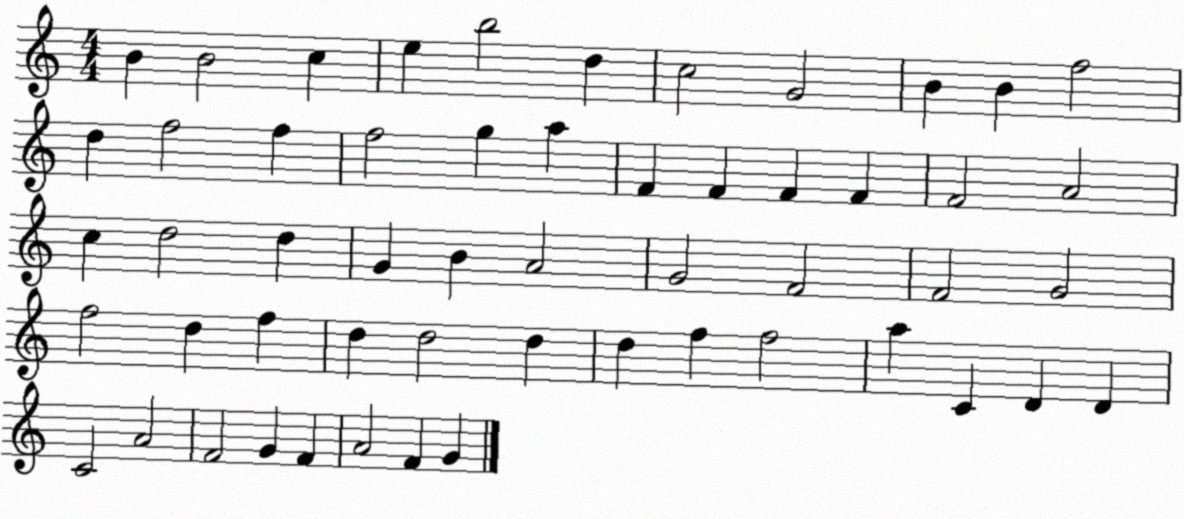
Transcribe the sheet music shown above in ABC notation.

X:1
T:
M:4/4
L:1/8
K:C
B2 B4 c2 | e2 b4 d2 | c4 G4 | B2 B2 f4 |
d2 f4 f2 | f4 g2 a2 | F2 F2 F2 F2 | F4 A4 |
c2 d4 d2 | G2 B2 A4 | G4 F4 | F4 G4 |
f4 d2 f2 | d2 d4 d2 | d2 f2 f4 | a2 C2 D2 D2 |
C4 A4 | F4 G2 F2 | A4 F2 G2 |]